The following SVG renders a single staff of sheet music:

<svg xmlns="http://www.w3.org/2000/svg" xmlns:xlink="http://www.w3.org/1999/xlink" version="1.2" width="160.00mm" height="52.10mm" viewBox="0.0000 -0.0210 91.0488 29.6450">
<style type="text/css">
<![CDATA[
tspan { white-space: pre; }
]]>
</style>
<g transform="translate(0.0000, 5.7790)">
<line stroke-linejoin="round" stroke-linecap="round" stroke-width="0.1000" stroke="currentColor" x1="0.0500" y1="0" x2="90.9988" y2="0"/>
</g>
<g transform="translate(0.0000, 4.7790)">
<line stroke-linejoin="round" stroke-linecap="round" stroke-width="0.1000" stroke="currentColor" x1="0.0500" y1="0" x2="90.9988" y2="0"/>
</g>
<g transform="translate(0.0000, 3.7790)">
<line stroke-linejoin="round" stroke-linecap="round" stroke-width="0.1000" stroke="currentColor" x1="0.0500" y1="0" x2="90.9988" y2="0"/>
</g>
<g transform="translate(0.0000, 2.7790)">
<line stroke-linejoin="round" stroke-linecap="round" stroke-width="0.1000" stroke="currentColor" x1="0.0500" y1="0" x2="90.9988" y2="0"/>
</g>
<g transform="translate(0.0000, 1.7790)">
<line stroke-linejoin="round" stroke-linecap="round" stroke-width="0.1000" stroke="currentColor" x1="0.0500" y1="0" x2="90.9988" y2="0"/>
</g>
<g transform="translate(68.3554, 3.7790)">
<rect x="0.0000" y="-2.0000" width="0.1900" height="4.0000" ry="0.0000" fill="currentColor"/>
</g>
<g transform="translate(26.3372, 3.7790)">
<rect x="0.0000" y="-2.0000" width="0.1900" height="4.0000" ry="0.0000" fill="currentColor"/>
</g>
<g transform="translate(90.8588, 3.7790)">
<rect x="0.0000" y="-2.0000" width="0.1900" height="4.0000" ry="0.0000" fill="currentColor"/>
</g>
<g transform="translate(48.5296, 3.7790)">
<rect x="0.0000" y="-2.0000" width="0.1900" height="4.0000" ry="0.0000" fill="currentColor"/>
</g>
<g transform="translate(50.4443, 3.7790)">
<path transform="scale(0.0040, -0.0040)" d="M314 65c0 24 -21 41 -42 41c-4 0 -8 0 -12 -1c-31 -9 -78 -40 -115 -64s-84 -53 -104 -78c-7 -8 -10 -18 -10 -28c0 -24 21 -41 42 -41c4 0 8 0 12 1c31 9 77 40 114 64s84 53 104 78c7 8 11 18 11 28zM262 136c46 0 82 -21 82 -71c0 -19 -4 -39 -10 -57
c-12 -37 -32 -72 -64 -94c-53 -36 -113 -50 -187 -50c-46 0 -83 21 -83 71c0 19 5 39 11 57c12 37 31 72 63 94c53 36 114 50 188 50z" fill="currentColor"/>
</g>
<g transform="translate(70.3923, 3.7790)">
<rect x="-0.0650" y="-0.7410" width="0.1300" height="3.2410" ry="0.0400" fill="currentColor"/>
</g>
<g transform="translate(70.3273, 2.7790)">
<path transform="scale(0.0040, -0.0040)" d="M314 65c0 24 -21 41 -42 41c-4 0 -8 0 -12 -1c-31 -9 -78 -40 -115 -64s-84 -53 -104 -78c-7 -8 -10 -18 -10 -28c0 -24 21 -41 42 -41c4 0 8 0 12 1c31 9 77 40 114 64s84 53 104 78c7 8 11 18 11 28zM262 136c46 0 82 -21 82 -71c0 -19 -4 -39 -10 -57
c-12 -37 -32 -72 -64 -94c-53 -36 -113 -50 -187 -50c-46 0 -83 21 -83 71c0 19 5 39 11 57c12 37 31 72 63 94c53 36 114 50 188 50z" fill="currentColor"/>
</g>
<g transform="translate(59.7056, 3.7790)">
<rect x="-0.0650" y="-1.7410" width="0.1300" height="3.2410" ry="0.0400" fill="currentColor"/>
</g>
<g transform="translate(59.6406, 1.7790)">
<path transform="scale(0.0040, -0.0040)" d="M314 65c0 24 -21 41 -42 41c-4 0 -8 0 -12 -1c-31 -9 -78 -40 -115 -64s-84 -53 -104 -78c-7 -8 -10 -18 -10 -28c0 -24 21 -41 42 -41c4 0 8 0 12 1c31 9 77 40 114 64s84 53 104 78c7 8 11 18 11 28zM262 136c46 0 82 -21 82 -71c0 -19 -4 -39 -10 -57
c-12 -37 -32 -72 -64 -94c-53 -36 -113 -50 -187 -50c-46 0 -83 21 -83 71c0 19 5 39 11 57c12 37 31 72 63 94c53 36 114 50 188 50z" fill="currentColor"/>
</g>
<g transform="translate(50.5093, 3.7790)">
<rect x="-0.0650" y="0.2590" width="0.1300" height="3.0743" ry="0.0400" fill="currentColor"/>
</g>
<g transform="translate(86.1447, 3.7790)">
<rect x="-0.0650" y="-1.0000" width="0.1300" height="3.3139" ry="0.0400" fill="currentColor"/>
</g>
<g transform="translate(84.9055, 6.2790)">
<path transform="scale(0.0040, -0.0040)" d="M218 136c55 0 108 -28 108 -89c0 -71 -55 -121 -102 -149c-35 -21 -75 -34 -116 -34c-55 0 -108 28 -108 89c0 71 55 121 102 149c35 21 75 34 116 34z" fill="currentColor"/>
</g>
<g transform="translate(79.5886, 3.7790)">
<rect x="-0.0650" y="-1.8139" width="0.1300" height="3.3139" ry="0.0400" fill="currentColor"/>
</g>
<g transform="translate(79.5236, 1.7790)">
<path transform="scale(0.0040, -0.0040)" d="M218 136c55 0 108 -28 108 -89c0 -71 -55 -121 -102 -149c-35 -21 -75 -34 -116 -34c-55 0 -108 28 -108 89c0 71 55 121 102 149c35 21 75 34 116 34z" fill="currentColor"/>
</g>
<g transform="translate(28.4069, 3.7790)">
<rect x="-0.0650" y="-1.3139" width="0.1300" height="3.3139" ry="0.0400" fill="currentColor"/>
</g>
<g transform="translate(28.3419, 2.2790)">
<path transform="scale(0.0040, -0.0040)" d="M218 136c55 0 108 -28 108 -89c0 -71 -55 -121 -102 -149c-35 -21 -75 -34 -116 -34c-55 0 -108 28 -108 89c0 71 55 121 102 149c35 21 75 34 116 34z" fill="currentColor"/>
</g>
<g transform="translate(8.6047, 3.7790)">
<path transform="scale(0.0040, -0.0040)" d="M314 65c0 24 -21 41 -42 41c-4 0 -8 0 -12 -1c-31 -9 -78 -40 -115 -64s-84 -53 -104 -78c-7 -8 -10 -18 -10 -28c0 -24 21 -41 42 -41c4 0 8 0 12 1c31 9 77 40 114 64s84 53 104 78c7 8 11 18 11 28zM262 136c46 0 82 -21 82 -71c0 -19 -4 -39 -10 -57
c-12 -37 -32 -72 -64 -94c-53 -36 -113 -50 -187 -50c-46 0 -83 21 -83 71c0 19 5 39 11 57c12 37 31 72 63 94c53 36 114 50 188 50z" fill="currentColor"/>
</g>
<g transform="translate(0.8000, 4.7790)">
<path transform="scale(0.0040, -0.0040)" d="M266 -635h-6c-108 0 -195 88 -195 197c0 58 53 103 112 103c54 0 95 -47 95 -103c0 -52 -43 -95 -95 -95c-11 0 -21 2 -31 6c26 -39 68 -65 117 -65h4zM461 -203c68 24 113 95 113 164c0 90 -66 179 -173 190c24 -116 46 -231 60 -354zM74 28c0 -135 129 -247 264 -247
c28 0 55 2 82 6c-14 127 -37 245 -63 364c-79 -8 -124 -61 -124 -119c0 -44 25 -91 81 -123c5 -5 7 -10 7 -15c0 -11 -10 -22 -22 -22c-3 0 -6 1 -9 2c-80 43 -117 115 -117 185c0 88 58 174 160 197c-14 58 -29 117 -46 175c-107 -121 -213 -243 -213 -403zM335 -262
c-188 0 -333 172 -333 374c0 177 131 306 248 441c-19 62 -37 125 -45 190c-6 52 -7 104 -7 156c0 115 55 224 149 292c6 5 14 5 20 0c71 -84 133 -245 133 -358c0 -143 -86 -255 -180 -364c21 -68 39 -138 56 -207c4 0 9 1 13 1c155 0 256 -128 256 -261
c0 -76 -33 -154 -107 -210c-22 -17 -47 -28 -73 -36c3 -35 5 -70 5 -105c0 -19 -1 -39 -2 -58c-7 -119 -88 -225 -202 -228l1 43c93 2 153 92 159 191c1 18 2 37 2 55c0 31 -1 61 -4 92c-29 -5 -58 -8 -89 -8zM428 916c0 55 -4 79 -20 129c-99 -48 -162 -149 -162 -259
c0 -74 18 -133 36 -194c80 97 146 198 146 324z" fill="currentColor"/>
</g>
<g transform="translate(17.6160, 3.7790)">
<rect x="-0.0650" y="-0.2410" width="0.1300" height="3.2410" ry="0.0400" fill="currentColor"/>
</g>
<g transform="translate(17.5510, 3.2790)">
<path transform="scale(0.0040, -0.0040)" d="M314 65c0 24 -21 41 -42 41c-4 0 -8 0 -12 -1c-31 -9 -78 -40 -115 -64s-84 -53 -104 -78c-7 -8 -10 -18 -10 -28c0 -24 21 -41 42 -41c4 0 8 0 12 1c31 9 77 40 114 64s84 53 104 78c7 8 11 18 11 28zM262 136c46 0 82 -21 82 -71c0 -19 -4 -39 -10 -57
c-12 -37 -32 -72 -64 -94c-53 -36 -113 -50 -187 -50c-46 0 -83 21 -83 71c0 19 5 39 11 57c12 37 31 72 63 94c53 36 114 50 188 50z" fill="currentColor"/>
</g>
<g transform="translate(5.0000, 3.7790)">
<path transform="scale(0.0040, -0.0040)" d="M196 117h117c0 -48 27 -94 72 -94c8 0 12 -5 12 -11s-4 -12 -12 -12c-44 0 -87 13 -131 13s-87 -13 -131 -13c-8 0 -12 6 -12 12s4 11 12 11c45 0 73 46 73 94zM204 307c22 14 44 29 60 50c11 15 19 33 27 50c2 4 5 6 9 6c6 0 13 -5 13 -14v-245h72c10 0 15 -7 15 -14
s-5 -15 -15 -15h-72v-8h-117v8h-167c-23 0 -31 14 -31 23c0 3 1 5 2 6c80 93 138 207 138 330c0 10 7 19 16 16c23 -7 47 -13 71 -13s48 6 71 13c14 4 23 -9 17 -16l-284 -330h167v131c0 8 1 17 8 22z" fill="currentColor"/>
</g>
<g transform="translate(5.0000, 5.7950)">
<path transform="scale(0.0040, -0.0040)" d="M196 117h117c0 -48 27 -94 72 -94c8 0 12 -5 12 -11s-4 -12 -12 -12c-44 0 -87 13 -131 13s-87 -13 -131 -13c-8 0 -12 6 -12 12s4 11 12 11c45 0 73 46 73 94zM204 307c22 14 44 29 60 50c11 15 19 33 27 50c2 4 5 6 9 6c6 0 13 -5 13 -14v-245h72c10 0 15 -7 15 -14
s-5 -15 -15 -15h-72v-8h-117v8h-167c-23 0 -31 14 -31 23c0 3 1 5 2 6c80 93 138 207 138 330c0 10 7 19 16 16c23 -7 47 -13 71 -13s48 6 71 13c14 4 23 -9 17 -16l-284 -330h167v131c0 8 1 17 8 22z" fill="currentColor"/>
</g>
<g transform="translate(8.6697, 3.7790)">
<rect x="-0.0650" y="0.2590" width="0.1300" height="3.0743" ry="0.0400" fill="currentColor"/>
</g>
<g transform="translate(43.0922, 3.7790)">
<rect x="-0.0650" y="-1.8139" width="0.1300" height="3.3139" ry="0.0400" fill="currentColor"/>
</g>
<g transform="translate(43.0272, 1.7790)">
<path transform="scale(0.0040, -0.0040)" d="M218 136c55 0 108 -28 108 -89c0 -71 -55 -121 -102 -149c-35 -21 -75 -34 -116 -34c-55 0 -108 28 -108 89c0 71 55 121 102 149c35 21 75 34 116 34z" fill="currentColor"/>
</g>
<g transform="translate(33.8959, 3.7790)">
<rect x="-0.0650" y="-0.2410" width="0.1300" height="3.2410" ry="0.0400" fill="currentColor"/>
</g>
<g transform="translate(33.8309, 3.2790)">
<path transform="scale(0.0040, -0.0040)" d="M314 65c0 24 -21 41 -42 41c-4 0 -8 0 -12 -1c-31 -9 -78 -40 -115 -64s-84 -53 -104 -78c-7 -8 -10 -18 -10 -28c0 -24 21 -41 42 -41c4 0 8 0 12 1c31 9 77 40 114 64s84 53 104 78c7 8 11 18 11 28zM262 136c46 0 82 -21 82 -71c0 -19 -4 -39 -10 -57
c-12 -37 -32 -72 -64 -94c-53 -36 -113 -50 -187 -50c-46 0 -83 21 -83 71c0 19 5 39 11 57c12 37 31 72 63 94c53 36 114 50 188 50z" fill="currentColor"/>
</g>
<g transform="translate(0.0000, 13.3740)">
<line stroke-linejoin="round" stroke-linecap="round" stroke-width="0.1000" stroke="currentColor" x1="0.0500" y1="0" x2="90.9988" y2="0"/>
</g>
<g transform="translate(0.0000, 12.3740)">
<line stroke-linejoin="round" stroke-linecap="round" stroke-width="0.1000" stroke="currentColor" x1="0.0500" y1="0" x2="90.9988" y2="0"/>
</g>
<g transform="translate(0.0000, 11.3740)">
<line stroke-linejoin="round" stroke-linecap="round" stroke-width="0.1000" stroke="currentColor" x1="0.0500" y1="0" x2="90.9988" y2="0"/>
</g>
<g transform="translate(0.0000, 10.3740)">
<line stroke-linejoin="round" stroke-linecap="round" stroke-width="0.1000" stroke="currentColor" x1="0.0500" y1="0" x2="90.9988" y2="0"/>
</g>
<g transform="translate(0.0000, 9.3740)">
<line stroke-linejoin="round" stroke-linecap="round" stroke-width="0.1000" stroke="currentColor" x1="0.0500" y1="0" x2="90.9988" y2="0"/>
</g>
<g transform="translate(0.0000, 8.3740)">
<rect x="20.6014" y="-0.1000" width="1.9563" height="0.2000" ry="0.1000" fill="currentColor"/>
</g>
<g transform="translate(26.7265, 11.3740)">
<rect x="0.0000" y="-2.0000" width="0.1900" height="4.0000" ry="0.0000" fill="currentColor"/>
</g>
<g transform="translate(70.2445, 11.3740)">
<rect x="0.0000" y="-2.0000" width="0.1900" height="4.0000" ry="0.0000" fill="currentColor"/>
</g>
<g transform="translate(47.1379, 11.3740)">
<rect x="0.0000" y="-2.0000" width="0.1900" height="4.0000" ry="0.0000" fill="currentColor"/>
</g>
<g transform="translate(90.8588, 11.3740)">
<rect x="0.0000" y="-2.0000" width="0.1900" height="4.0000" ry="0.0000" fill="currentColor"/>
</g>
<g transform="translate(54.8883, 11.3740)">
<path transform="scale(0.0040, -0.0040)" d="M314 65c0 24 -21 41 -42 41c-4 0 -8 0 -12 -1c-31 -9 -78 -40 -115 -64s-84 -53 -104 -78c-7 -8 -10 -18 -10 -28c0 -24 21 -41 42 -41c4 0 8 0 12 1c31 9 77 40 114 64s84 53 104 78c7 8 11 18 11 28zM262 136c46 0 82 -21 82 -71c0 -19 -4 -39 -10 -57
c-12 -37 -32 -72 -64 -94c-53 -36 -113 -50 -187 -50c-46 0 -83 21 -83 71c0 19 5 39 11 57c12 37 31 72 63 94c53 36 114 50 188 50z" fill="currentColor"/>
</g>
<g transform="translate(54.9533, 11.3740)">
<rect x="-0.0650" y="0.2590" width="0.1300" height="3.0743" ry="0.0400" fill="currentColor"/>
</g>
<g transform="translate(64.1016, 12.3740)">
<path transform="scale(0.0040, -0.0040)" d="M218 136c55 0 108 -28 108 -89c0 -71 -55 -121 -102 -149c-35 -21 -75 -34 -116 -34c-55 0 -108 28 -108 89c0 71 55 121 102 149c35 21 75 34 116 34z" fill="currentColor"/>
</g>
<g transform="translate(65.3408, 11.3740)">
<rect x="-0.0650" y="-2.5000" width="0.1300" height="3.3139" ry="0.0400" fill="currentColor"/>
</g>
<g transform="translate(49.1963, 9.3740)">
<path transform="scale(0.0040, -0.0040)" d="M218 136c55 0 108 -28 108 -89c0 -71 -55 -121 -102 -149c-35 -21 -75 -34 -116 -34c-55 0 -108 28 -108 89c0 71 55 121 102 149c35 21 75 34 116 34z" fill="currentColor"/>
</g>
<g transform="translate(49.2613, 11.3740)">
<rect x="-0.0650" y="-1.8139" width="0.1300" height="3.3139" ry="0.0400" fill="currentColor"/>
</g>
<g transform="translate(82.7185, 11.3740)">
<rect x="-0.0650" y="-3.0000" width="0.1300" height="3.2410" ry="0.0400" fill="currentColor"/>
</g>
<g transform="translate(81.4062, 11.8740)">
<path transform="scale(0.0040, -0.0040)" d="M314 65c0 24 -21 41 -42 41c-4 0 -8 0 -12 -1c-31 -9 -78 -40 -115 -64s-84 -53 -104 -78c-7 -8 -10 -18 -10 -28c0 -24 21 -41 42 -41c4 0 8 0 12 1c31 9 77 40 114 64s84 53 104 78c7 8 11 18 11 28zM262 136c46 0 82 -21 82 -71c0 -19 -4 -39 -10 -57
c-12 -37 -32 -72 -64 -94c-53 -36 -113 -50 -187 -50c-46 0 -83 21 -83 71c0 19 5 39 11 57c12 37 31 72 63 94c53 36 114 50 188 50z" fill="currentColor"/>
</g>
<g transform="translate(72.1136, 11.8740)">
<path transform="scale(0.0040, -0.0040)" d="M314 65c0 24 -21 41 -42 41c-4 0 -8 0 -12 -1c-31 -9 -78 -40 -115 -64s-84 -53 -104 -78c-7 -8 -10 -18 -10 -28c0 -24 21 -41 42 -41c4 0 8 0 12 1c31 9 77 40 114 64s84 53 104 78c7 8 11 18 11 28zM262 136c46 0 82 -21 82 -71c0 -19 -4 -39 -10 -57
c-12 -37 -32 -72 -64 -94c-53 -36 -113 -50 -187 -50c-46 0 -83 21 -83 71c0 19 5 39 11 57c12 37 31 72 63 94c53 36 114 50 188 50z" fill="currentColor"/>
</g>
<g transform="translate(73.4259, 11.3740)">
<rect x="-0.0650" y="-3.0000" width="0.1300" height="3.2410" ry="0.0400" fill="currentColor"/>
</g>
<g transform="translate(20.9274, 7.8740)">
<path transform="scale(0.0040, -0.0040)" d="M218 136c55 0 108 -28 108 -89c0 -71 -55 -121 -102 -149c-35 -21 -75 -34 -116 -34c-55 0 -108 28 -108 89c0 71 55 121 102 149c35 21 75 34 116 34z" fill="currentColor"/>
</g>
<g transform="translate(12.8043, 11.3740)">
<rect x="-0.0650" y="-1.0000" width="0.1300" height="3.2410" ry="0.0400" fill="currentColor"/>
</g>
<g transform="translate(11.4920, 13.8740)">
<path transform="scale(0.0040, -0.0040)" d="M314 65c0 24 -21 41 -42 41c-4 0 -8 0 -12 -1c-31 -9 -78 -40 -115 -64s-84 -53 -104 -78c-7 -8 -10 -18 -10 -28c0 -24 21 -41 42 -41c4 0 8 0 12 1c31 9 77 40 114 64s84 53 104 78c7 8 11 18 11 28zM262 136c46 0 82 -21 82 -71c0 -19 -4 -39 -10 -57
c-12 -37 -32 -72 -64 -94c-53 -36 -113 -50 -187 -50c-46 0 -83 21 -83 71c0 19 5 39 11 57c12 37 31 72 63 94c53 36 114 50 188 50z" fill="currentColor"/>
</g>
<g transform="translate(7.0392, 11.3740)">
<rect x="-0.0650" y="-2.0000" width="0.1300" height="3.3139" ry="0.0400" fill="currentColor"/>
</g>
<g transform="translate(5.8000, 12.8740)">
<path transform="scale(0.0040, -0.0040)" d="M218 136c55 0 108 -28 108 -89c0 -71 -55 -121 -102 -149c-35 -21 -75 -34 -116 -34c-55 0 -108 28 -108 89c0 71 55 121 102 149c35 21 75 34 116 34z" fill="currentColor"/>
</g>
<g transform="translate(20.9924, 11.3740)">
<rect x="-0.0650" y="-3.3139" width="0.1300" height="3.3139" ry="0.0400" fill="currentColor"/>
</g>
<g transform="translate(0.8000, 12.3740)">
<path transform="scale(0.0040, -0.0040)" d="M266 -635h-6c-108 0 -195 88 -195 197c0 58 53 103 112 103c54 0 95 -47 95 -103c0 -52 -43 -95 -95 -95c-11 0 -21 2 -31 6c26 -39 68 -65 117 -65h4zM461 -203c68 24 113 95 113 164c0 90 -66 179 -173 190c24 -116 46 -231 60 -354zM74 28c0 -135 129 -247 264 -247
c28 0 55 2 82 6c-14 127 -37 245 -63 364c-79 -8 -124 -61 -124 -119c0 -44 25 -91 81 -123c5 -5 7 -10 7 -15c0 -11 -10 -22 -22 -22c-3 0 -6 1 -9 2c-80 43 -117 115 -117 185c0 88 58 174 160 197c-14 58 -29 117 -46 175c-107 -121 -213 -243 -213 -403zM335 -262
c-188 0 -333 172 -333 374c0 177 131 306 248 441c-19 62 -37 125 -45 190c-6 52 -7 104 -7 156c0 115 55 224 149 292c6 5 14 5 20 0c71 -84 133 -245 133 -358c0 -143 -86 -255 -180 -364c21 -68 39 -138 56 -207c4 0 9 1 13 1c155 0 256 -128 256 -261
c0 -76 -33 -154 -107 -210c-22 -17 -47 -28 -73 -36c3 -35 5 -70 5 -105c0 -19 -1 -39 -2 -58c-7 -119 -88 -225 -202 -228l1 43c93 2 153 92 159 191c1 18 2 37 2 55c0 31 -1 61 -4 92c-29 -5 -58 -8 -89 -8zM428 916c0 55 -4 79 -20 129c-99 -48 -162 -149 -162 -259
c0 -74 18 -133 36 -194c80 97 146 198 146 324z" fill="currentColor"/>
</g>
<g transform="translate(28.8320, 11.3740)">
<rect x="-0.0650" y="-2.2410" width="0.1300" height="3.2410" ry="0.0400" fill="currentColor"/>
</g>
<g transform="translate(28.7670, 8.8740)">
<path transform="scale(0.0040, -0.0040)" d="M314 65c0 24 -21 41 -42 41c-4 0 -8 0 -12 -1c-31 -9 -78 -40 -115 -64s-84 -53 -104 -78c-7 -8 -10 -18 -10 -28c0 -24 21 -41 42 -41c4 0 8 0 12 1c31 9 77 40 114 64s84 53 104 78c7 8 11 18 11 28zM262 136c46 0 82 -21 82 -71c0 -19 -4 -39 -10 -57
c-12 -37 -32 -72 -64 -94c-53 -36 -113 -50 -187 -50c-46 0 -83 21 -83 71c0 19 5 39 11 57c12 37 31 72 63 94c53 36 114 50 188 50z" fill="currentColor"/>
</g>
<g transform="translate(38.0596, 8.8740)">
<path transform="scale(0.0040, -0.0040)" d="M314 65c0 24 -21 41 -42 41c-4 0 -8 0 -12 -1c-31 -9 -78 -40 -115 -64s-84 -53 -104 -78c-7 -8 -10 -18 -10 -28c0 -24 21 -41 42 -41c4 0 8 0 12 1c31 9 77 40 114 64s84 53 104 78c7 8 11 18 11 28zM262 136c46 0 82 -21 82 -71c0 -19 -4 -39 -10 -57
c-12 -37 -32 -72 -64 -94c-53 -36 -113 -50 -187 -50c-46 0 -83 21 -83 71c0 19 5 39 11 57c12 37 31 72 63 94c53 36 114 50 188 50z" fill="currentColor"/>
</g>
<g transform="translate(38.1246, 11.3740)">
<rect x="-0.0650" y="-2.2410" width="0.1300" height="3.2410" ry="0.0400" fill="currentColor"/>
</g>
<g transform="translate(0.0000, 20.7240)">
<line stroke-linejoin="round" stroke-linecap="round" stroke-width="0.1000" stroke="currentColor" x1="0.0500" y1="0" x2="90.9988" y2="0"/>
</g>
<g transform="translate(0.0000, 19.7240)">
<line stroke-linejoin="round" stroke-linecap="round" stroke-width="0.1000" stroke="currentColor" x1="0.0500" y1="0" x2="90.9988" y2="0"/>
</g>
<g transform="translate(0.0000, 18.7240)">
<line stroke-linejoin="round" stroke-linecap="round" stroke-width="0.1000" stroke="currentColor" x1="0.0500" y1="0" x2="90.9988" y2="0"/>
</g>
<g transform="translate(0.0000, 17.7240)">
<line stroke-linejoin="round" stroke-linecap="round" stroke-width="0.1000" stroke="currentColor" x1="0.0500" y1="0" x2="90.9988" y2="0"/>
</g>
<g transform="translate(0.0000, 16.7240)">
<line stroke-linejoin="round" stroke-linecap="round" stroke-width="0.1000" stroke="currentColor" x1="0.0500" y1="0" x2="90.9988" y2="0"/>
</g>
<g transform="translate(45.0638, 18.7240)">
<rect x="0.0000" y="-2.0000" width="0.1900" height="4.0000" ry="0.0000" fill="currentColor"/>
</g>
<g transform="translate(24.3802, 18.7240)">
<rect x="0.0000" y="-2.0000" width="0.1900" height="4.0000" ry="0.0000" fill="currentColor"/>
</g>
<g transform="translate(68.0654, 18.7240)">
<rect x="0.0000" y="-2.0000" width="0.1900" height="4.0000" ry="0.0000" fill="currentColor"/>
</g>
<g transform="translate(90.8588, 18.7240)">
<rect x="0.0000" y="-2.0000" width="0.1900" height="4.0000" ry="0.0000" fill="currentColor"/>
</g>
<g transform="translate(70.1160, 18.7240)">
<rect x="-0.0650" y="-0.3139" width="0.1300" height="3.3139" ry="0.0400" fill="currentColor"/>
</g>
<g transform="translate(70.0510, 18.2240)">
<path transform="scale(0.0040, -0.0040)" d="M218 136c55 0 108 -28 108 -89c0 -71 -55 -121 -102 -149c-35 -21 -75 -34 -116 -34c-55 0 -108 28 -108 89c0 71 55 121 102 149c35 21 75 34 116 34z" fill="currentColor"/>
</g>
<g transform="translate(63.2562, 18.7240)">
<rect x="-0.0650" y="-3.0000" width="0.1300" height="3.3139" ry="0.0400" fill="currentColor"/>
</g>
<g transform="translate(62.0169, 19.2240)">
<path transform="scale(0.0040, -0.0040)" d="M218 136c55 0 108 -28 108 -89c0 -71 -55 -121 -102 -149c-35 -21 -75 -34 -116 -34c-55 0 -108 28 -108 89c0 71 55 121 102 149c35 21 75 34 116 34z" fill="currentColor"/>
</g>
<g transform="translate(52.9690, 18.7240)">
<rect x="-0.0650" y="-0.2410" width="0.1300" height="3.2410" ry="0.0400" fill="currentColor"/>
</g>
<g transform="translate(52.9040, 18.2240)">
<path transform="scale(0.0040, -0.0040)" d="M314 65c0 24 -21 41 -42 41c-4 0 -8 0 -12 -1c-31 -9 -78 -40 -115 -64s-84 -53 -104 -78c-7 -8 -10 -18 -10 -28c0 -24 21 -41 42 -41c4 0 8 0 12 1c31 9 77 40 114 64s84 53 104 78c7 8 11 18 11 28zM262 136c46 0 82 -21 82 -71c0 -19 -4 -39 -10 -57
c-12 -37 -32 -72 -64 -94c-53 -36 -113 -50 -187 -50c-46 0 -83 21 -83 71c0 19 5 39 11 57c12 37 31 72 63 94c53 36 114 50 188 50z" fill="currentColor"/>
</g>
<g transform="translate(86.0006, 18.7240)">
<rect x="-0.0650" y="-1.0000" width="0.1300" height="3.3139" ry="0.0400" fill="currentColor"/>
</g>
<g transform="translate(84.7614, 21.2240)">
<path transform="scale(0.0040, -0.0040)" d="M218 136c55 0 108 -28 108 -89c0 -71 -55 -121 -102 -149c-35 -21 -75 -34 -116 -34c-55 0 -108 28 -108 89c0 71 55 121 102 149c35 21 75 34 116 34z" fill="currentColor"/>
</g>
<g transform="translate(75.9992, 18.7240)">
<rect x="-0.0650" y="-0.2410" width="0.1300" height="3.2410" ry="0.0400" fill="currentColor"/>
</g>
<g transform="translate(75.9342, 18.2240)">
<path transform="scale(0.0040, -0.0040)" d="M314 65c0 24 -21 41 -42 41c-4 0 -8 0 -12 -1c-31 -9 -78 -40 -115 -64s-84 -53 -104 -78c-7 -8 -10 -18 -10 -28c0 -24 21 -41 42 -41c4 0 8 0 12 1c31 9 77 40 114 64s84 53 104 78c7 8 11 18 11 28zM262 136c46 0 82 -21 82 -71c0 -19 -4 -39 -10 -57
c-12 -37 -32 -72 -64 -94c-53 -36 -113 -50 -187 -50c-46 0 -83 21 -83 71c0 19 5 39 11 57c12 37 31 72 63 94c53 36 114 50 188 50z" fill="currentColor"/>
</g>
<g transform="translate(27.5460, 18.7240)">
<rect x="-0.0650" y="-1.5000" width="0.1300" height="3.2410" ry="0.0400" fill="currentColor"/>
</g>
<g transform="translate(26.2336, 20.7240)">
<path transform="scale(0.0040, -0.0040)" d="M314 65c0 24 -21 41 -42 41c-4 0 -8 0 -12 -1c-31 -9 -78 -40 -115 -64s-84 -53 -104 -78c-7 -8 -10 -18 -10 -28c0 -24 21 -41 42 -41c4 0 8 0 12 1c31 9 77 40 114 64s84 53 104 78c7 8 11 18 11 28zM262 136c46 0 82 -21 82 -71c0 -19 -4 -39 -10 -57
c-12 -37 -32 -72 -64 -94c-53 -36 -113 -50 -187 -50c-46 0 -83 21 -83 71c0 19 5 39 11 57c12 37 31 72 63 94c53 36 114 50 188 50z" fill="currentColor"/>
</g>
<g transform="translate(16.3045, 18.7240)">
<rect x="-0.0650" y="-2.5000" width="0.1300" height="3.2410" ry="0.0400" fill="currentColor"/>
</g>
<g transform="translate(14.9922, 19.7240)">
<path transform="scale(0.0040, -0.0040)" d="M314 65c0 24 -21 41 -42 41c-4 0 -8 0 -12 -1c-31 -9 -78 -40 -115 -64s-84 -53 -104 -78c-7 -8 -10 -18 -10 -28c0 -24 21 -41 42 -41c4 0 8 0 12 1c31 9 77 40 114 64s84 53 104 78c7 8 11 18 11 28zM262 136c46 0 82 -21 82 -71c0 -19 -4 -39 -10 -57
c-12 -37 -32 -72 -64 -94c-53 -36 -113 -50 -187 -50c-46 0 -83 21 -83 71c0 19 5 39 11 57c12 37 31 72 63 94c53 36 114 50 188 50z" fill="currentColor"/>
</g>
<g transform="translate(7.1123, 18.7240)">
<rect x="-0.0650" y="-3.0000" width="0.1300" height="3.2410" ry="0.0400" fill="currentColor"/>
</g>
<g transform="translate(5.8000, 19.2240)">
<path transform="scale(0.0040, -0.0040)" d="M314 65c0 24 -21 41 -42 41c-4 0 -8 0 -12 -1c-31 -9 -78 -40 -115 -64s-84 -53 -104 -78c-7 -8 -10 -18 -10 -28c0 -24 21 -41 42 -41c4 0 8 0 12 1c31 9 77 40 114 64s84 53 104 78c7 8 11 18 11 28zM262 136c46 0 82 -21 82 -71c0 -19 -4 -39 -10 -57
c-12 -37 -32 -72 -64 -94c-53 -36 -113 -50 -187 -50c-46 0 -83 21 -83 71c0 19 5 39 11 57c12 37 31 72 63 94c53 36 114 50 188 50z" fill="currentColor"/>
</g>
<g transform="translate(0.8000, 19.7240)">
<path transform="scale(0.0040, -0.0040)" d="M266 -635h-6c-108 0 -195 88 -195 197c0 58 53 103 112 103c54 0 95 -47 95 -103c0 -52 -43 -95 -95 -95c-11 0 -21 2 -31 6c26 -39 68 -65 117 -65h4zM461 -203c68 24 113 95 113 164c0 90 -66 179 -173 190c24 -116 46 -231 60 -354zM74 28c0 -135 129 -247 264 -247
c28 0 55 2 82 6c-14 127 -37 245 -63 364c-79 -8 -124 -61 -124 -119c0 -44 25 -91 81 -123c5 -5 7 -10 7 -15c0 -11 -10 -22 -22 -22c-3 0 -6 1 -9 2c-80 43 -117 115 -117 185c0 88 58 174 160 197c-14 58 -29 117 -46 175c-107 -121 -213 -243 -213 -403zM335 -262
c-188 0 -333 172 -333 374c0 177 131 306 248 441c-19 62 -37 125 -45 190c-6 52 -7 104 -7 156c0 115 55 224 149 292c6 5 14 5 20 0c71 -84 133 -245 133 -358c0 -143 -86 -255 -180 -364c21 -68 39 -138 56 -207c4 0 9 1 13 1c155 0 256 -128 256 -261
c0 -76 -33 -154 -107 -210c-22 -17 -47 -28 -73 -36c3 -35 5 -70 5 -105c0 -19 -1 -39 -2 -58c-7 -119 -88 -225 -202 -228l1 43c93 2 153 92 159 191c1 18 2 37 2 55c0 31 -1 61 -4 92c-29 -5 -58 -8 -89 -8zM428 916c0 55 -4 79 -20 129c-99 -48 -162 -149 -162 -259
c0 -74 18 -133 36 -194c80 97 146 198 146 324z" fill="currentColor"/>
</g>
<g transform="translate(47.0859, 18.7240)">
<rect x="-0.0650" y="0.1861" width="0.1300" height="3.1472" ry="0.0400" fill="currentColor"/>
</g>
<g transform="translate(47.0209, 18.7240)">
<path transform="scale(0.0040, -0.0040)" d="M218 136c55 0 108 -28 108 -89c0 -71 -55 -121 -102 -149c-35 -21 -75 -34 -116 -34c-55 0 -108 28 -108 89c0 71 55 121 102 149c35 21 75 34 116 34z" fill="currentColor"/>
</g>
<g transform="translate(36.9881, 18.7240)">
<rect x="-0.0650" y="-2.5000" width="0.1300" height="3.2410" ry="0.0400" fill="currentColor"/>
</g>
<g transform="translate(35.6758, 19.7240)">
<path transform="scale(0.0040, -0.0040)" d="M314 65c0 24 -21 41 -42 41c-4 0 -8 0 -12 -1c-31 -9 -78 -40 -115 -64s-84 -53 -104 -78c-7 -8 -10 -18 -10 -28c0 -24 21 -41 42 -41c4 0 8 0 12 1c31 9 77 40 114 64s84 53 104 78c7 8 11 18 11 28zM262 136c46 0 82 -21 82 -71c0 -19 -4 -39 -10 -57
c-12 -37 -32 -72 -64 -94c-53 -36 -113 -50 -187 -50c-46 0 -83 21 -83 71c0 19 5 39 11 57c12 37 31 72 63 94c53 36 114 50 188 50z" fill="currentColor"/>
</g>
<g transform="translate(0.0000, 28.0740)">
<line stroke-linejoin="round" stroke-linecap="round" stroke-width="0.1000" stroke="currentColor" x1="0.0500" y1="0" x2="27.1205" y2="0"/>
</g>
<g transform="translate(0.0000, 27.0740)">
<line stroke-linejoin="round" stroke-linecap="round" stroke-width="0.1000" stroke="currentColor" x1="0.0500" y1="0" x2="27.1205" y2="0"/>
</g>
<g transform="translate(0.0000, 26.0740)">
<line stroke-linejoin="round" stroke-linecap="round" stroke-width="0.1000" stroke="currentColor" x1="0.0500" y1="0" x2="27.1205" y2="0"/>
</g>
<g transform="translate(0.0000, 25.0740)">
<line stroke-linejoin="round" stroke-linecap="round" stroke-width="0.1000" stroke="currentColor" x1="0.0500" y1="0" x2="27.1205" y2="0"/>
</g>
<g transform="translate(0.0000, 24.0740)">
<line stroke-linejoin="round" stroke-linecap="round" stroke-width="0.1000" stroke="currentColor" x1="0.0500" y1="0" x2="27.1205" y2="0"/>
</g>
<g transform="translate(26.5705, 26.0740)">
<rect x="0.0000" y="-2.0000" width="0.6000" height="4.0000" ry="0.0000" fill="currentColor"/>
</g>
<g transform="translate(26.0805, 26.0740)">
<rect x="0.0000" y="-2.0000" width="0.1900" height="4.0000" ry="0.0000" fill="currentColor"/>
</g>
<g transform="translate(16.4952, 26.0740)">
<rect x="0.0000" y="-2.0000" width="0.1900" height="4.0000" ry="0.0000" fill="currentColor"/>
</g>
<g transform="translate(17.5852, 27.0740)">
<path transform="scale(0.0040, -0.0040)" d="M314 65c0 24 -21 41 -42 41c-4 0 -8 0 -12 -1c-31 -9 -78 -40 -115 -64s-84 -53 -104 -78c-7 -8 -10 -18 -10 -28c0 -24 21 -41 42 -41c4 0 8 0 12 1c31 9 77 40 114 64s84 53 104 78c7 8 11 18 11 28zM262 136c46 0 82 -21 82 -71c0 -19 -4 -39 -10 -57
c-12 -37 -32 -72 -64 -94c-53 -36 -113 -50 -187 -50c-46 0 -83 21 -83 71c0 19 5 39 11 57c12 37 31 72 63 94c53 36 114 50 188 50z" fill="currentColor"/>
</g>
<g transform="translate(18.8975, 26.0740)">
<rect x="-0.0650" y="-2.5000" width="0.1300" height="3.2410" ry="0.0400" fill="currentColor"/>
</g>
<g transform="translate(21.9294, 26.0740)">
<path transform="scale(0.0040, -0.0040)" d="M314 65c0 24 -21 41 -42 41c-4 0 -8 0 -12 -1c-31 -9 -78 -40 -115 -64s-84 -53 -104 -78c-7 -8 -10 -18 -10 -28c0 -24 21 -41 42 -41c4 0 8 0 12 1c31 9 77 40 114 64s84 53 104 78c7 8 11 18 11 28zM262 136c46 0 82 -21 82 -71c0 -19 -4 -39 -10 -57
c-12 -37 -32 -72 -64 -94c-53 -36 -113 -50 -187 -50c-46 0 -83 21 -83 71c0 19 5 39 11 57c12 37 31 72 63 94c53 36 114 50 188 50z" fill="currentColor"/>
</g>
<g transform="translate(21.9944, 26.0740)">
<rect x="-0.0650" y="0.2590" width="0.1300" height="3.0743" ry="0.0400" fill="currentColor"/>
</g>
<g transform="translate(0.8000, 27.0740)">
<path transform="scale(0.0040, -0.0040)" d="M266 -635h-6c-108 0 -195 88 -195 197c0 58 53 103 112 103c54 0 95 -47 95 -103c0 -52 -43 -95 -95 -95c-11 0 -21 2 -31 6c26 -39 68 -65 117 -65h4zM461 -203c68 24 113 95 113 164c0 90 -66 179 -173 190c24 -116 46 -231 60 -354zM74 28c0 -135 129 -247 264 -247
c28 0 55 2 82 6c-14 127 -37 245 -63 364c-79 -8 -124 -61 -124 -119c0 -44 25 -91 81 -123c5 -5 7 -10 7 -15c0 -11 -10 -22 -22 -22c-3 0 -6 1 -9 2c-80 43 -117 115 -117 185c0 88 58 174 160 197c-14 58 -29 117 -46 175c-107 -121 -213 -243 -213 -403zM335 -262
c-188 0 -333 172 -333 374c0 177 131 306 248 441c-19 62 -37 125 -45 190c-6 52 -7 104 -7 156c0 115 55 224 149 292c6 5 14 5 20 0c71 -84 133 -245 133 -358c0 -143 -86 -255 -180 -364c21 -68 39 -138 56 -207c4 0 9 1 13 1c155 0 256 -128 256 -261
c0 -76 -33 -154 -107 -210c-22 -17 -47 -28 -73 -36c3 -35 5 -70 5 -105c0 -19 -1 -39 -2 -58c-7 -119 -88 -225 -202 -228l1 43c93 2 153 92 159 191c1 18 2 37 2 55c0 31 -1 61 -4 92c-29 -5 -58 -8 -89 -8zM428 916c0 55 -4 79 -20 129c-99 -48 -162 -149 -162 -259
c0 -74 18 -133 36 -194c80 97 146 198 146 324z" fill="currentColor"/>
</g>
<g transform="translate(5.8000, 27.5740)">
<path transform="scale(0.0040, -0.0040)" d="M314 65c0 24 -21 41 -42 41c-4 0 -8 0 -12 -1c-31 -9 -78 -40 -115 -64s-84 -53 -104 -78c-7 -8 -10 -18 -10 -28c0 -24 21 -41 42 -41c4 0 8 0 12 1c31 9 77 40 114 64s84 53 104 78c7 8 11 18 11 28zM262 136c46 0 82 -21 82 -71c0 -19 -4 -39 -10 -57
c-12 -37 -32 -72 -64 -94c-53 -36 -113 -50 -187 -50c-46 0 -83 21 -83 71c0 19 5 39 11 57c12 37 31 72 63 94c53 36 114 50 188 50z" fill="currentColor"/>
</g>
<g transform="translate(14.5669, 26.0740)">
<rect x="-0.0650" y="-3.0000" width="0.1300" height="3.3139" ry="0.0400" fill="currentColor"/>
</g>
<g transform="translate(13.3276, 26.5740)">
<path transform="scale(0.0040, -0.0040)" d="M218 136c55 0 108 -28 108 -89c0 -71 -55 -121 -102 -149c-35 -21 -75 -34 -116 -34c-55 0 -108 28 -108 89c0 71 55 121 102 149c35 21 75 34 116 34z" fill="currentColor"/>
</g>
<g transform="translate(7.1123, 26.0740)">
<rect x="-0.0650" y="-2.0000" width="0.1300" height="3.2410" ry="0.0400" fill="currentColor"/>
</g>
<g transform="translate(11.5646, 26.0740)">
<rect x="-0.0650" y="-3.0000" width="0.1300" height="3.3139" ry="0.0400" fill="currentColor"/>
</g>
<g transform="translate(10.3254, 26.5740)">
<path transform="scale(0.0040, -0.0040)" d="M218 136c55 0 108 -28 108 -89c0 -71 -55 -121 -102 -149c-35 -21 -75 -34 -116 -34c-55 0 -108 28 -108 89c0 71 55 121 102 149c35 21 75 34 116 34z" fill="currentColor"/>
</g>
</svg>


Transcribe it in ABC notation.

X:1
T:
M:4/4
L:1/8
K:C
B4 c4 | e2 c4 f2 | B4 f4 | d4 f2 D2 |
F2 D4 b2 | g4 g4 | f2 B4 G2 | A4 A4 |
A4 G4 | E4 G4 | B2 c4 A2 | c2 c4 D2 |
F4 A2 A2 | G4 B4 |]